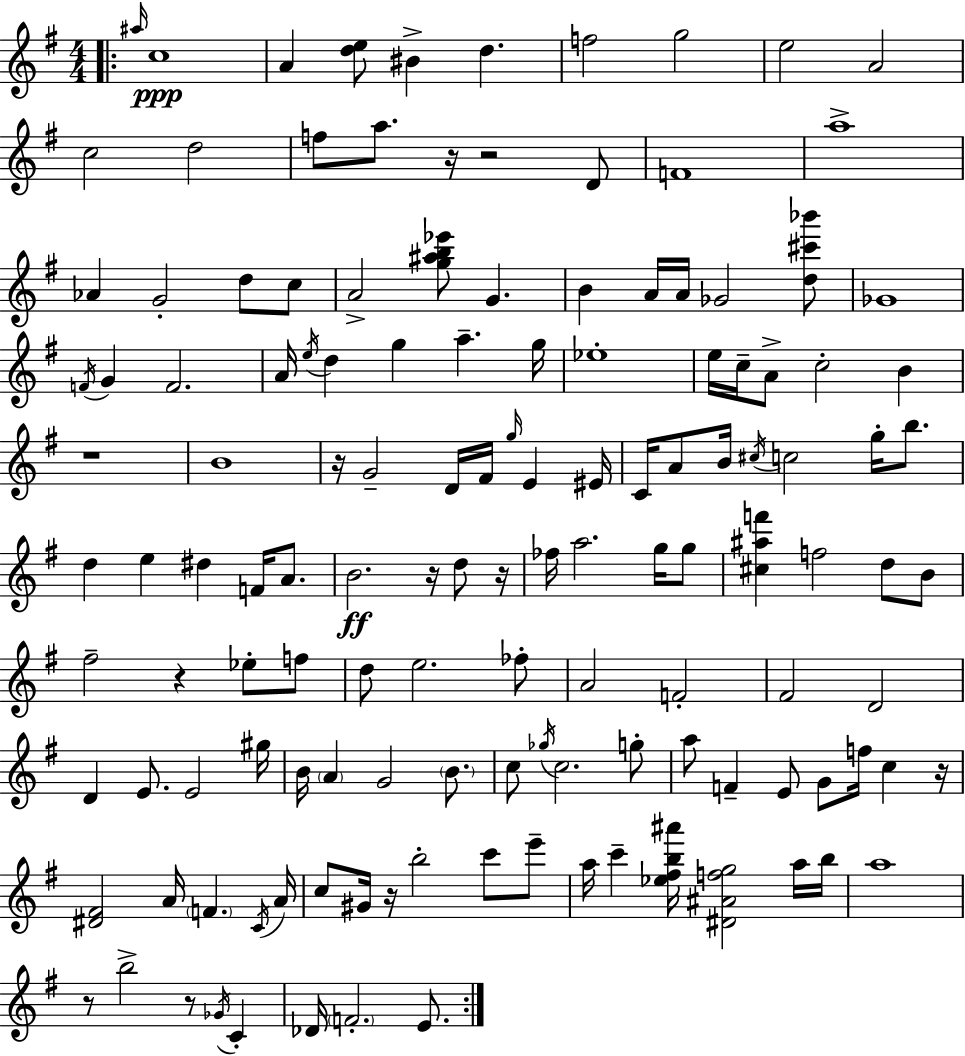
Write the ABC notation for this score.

X:1
T:
M:4/4
L:1/8
K:Em
|: {^a/2} !ppp!c8 | A2 [de] !accent!^B2 d3 | =f4 g4 | e4 A4 |
c4 d4 | =f a3/2 z/2 z4 D | =F8 | !accent!a8 |
_A2 .G4 d c | !accent!A4 [g^ab_e'] G3 | B2 A/2 A/2 _G4 [d^c'_b'] | _G8 |
{/=F/2} G2 =F6 | A/2 {/e/2} d2 g2 !tenuto!a3 g/2 | ._e8 | e/2 !tenuto!c/2 !accent!A .c4 B2 |
z8 | B8 | z/2 !tenuto!G4 D/2 F/2 {g/2} E2 ^E/2 | C/2 A B/2 {/^c/2} =c4 .g/2 b3/2 |
d2 e2 ^d2 =F/2 A3/2 | !ff!B6 z/2 d z/2 | _f/2 a6 g/2 g | [^c^a=f']2 =f4 d B |
!tenuto!f4 z2 ._e =f | d e6 ._f | A4 .=F4 | F4 D4 |
D2 E3/2 E4 ^g/2 | B/2 A2 G4 B3/2 | c {/_g/2} c6 .=g | a !tenuto!=F2 E G =f/2 c2 z/2 |
[^DF]4 A/2 =F3 {/C/2} A/2 | c ^G/2 z/2 .b4 c' !tenuto!e' | a/2 !tenuto!c'2 [_efb^a']/2 [^D^A=fg]4 =a/2 b/2 | a8 |
z !accent!b4 z {/_G/2} .C2 | _D/2 .=F6 E3/2 :|